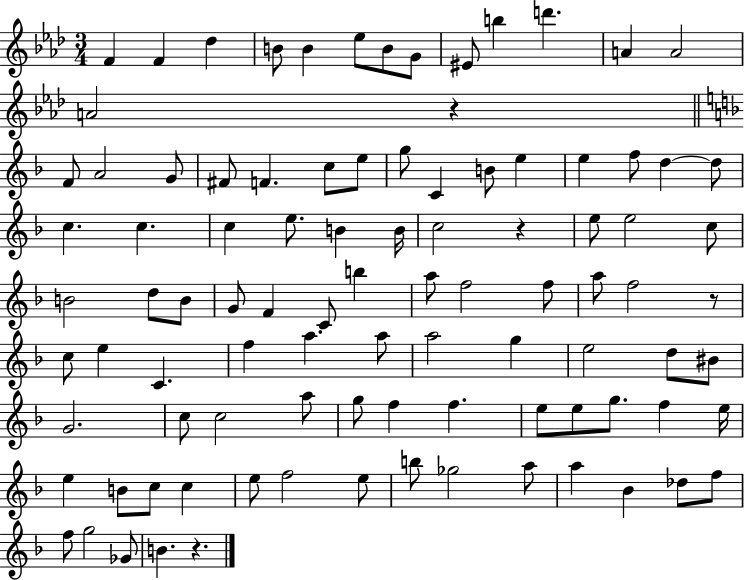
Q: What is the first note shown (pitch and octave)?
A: F4